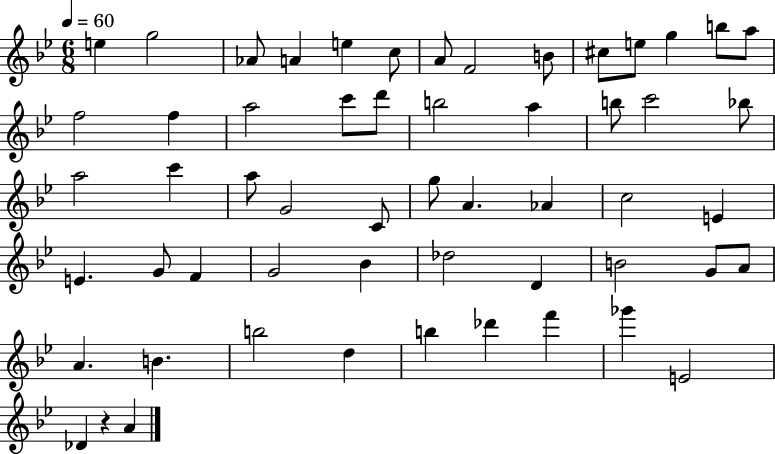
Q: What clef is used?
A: treble